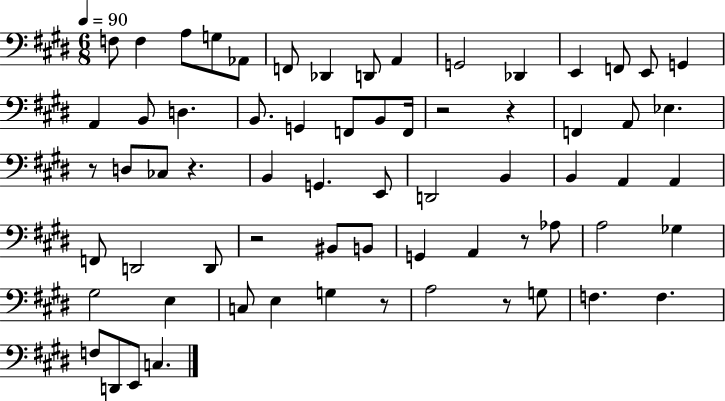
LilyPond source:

{
  \clef bass
  \numericTimeSignature
  \time 6/8
  \key e \major
  \tempo 4 = 90
  f8 f4 a8 g8 aes,8 | f,8 des,4 d,8 a,4 | g,2 des,4 | e,4 f,8 e,8 g,4 | \break a,4 b,8 d4. | b,8. g,4 f,8 b,8 f,16 | r2 r4 | f,4 a,8 ees4. | \break r8 d8 ces8 r4. | b,4 g,4. e,8 | d,2 b,4 | b,4 a,4 a,4 | \break f,8 d,2 d,8 | r2 bis,8 b,8 | g,4 a,4 r8 aes8 | a2 ges4 | \break gis2 e4 | c8 e4 g4 r8 | a2 r8 g8 | f4. f4. | \break f8 d,8 e,8 c4. | \bar "|."
}